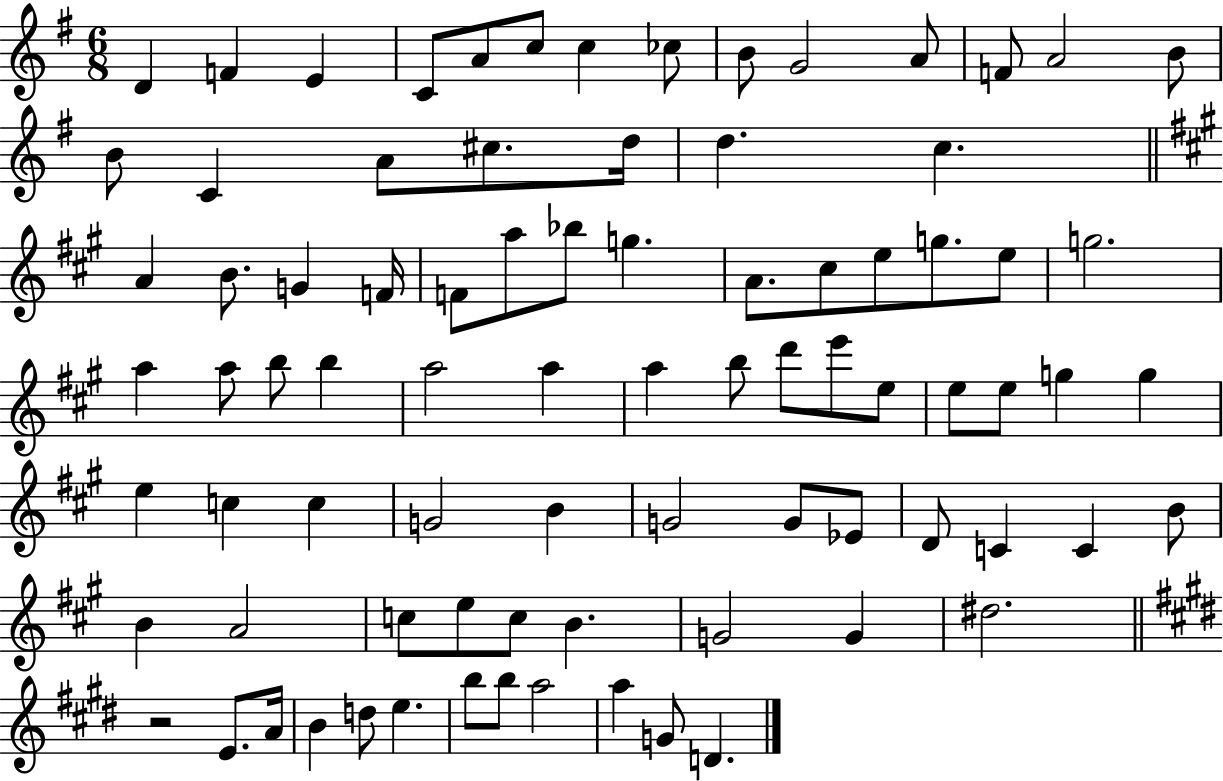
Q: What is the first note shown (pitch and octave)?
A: D4